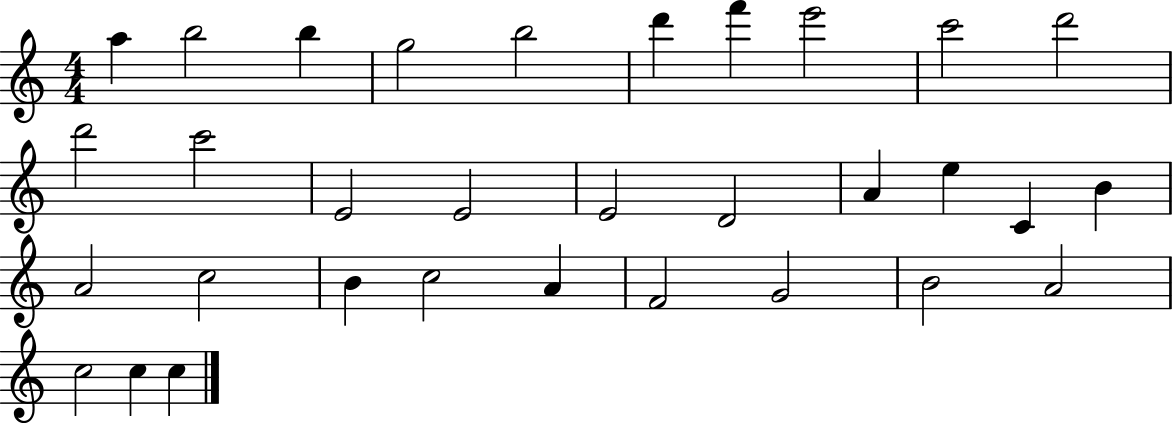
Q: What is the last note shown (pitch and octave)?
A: C5